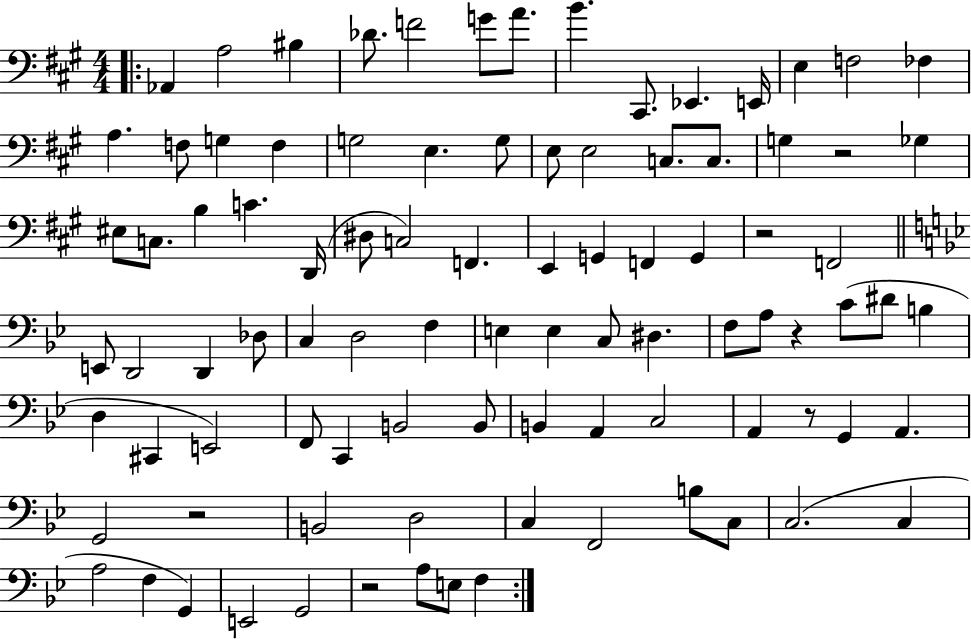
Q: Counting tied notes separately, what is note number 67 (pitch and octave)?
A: A2